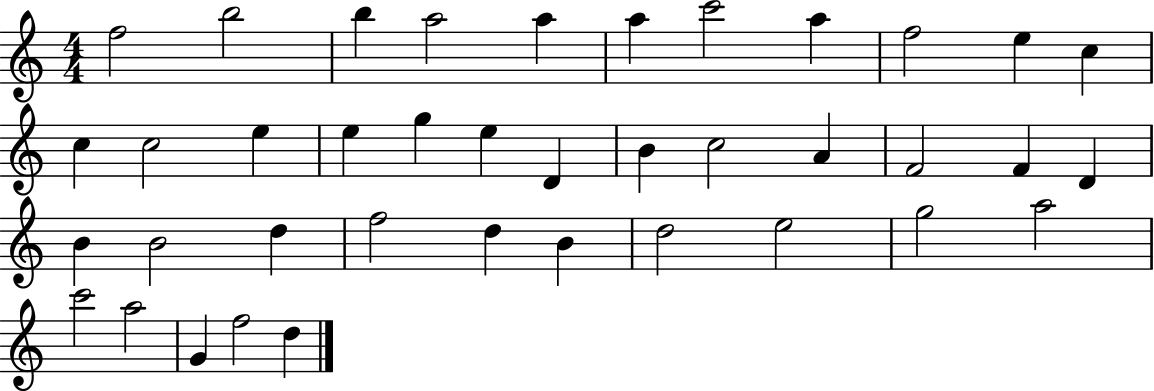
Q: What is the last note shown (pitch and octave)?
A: D5